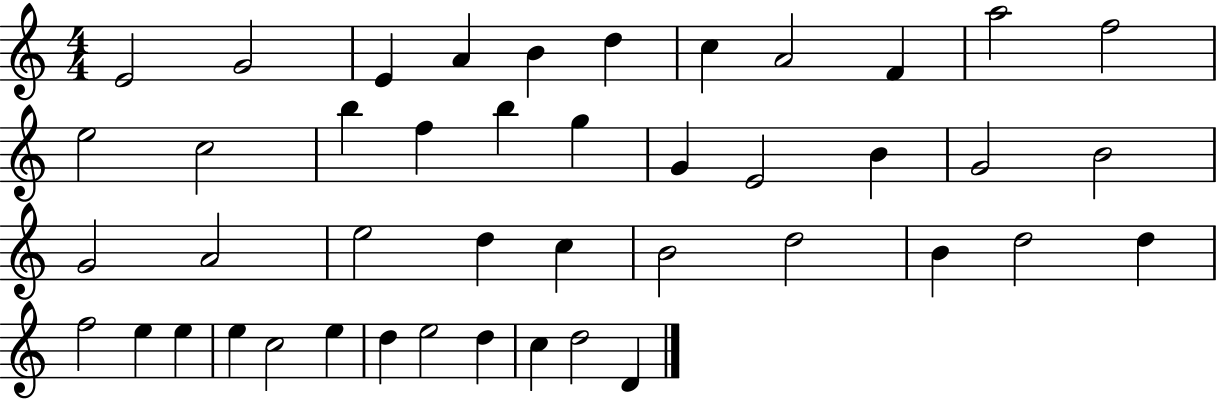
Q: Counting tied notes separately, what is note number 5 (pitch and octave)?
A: B4